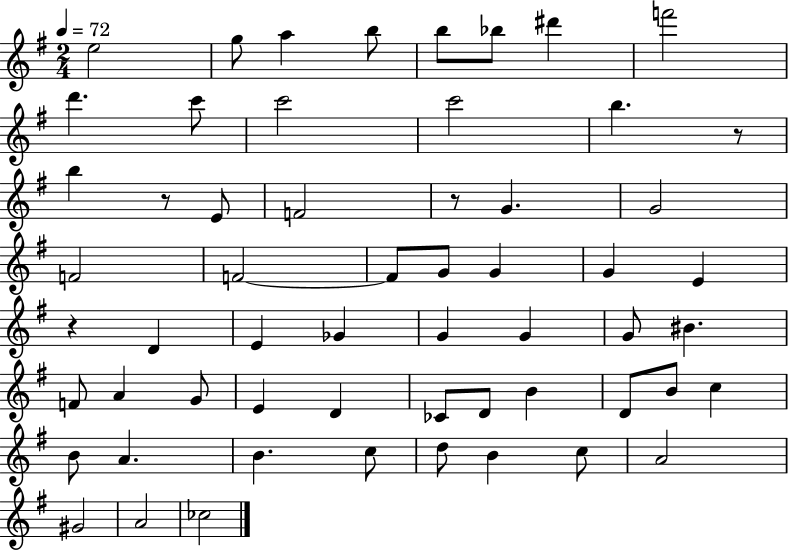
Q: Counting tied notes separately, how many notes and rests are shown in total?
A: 58